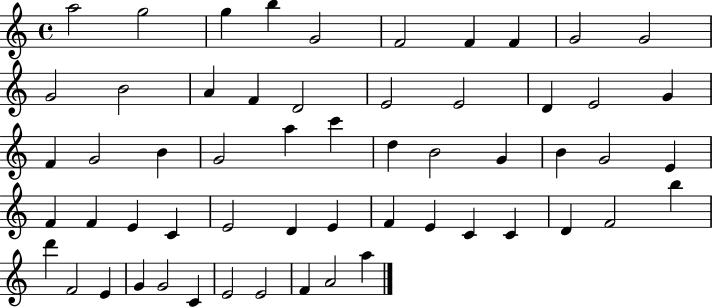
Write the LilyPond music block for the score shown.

{
  \clef treble
  \time 4/4
  \defaultTimeSignature
  \key c \major
  a''2 g''2 | g''4 b''4 g'2 | f'2 f'4 f'4 | g'2 g'2 | \break g'2 b'2 | a'4 f'4 d'2 | e'2 e'2 | d'4 e'2 g'4 | \break f'4 g'2 b'4 | g'2 a''4 c'''4 | d''4 b'2 g'4 | b'4 g'2 e'4 | \break f'4 f'4 e'4 c'4 | e'2 d'4 e'4 | f'4 e'4 c'4 c'4 | d'4 f'2 b''4 | \break d'''4 f'2 e'4 | g'4 g'2 c'4 | e'2 e'2 | f'4 a'2 a''4 | \break \bar "|."
}